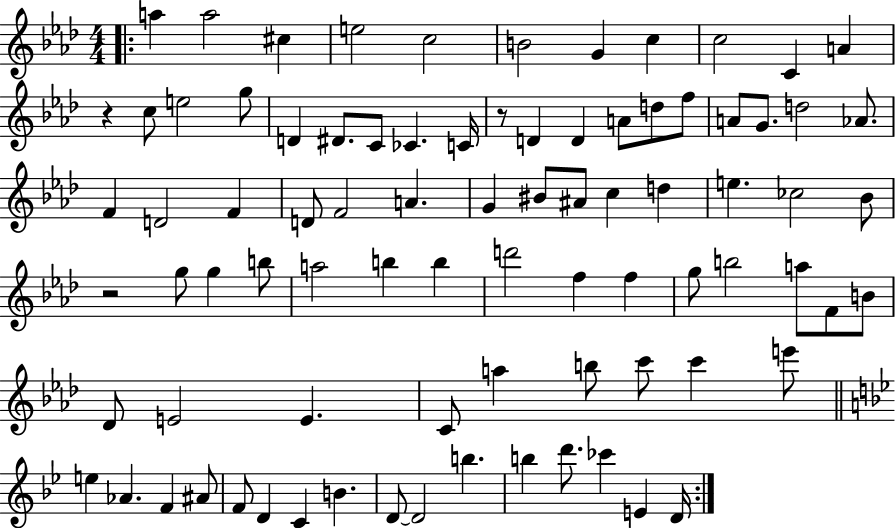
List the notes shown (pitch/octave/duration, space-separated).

A5/q A5/h C#5/q E5/h C5/h B4/h G4/q C5/q C5/h C4/q A4/q R/q C5/e E5/h G5/e D4/q D#4/e. C4/e Cb4/q. C4/s R/e D4/q D4/q A4/e D5/e F5/e A4/e G4/e. D5/h Ab4/e. F4/q D4/h F4/q D4/e F4/h A4/q. G4/q B#4/e A#4/e C5/q D5/q E5/q. Cb5/h Bb4/e R/h G5/e G5/q B5/e A5/h B5/q B5/q D6/h F5/q F5/q G5/e B5/h A5/e F4/e B4/e Db4/e E4/h E4/q. C4/e A5/q B5/e C6/e C6/q E6/e E5/q Ab4/q. F4/q A#4/e F4/e D4/q C4/q B4/q. D4/e D4/h B5/q. B5/q D6/e. Cb6/q E4/q D4/s